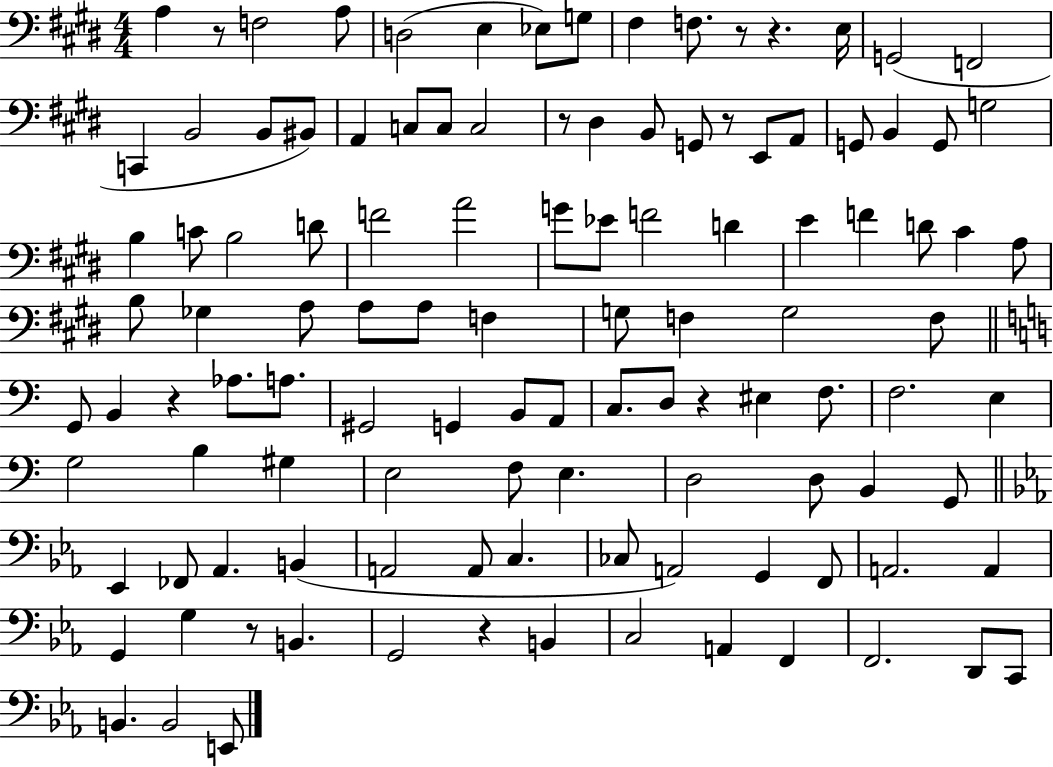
X:1
T:
M:4/4
L:1/8
K:E clef=bass
A,2 z =F,4 A, | (=D,4 E,2 _E,) =G, | F,2 =F,3/2 z z3 E,/2 | (=G,,4 =F,,4 |
=C,,2 B,,4 B,, ^B,,) | A,,2 =C, =C, =C,4 | z D,2 B,, =G,, z E,, A,, | =G,, B,,2 =G,, =G,4 |
B,2 =C B,4 =D | =F4 A4 | =G _E =F4 =D2 | E2 =F2 =D C2 A, |
B, _G,2 A, A, A, =F,2 | =G, =F,2 =G,4 =F, ||
K:Am clef=bass
G,, B,,2 z2 _A,3/2 =A,3/2 | ^G,,4 =G,,2 B,, A,, | C,3/2 D, z2 ^E,2 F,3/2 | F,6 E,2 |
G,4 B,2 ^G,2 | E,4 F, E,3 | D,4 D, B,,2 G,, ||
K:Eb clef=bass
E,,2 _F,, A,,3 (=B,,2 | =A,,4 =A,, C,3 | _C, =A,,4) G,,2 F,, | =A,,6 =A,,2 |
G,,2 G,2 z =B,,3 | G,,4 z2 =B,,2 | C,4 =A,,2 F,,2 | F,,6 D,, C,, |
=B,,3 =B,,4 =E,, |]